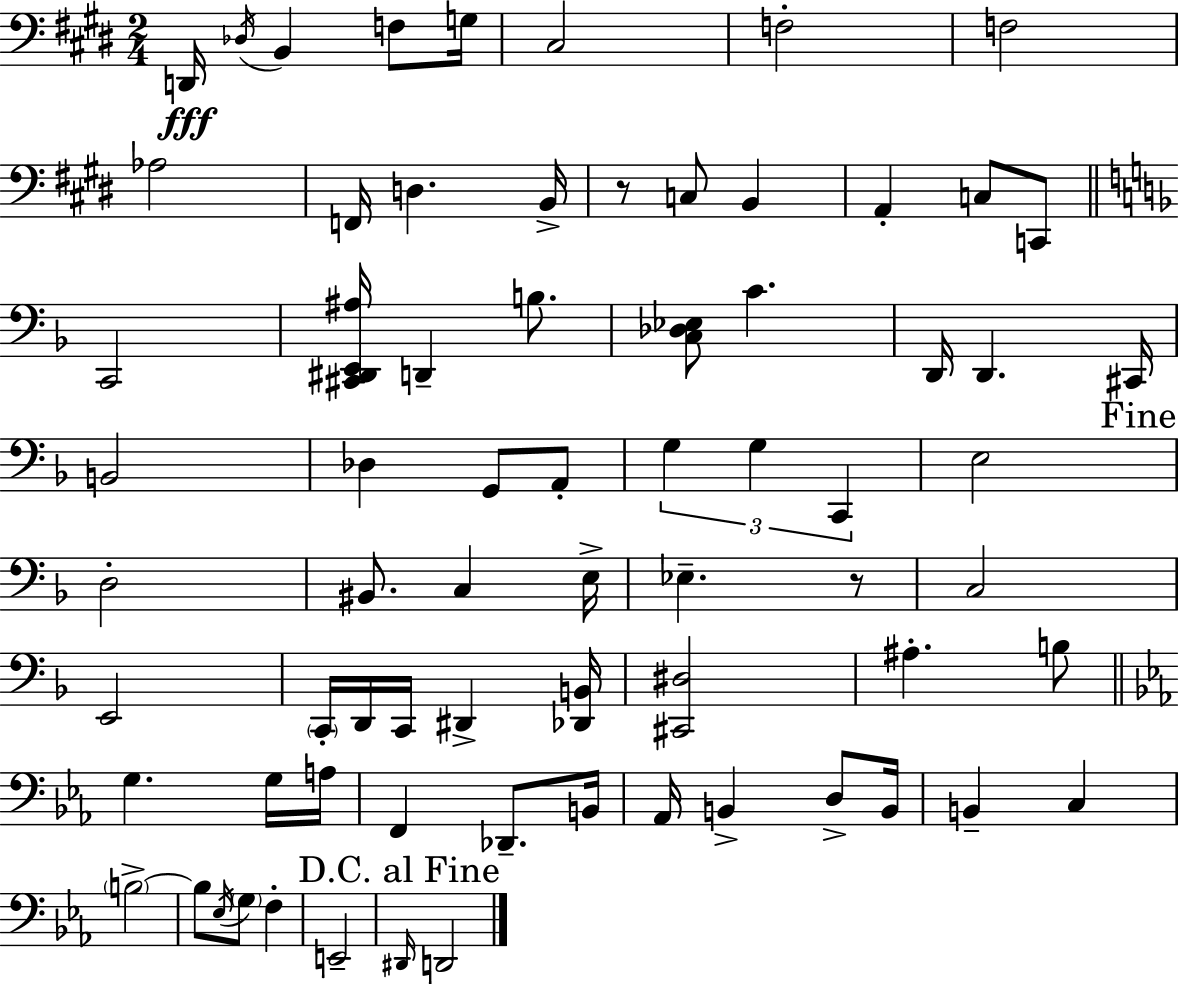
D2/s {Db3/s} B2/q F3/e G3/s C#3/h F3/h F3/h Ab3/h F2/s D3/q. B2/s R/e C3/e B2/q A2/q C3/e C2/e C2/h [C#2,D#2,E2,A#3]/s D2/q B3/e. [C3,Db3,Eb3]/e C4/q. D2/s D2/q. C#2/s B2/h Db3/q G2/e A2/e 3(G3/q G3/q C2/q) E3/h D3/h B#2/e. C3/q E3/s Eb3/q. R/e C3/h E2/h C2/s D2/s C2/s D#2/q [Db2,B2]/s [C#2,D#3]/h A#3/q. B3/e G3/q. G3/s A3/s F2/q Db2/e. B2/s Ab2/s B2/q D3/e B2/s B2/q C3/q B3/h B3/e {Eb3/s} G3/e F3/q E2/h {D#2/s} D2/h